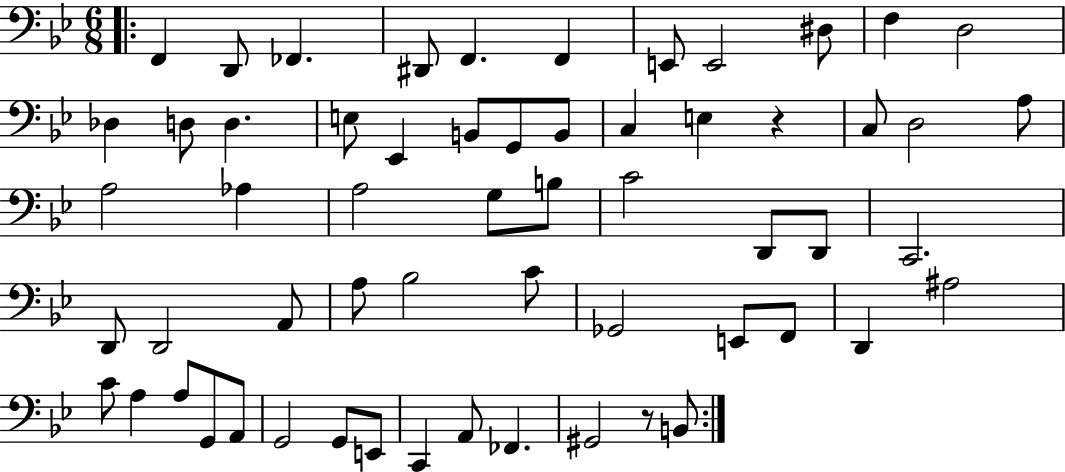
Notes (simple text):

F2/q D2/e Fb2/q. D#2/e F2/q. F2/q E2/e E2/h D#3/e F3/q D3/h Db3/q D3/e D3/q. E3/e Eb2/q B2/e G2/e B2/e C3/q E3/q R/q C3/e D3/h A3/e A3/h Ab3/q A3/h G3/e B3/e C4/h D2/e D2/e C2/h. D2/e D2/h A2/e A3/e Bb3/h C4/e Gb2/h E2/e F2/e D2/q A#3/h C4/e A3/q A3/e G2/e A2/e G2/h G2/e E2/e C2/q A2/e Fb2/q. G#2/h R/e B2/e